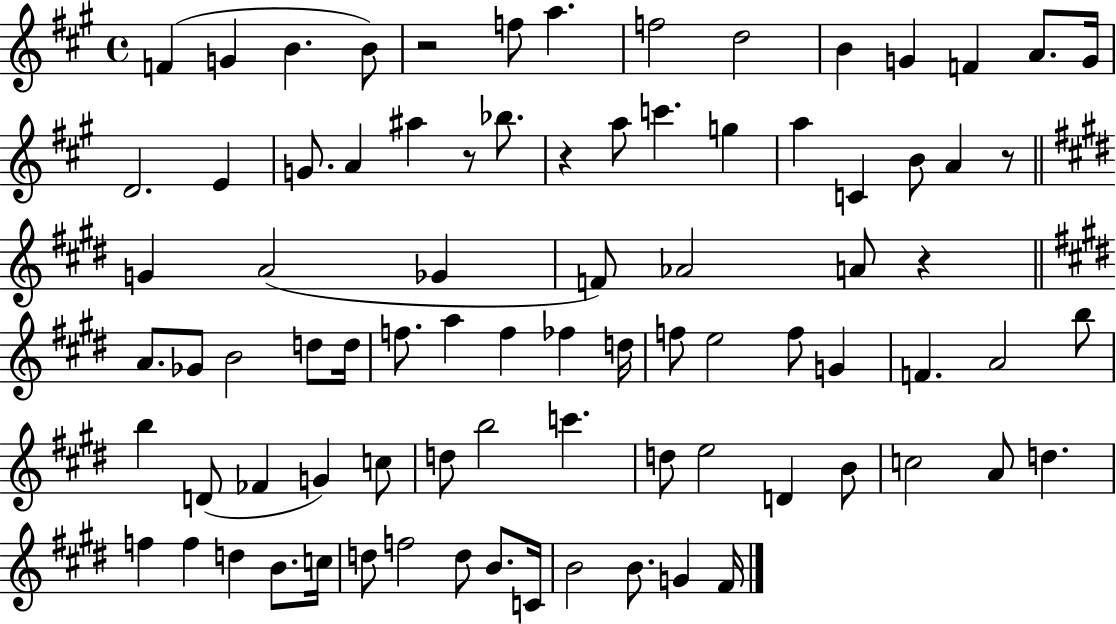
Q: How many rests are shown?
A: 5